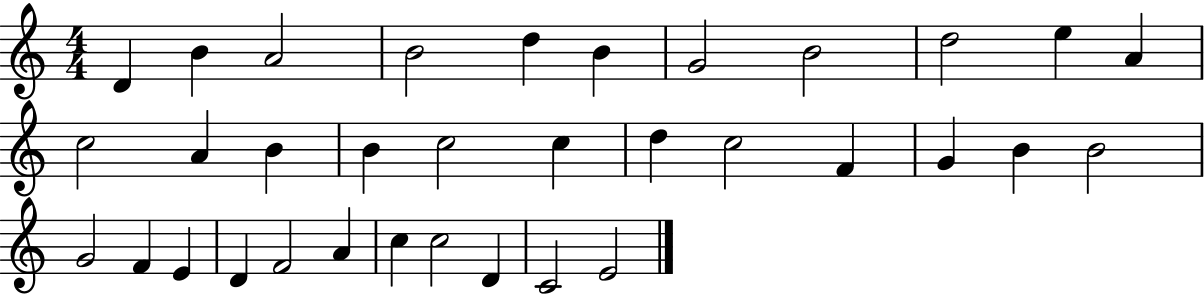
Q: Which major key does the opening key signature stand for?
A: C major